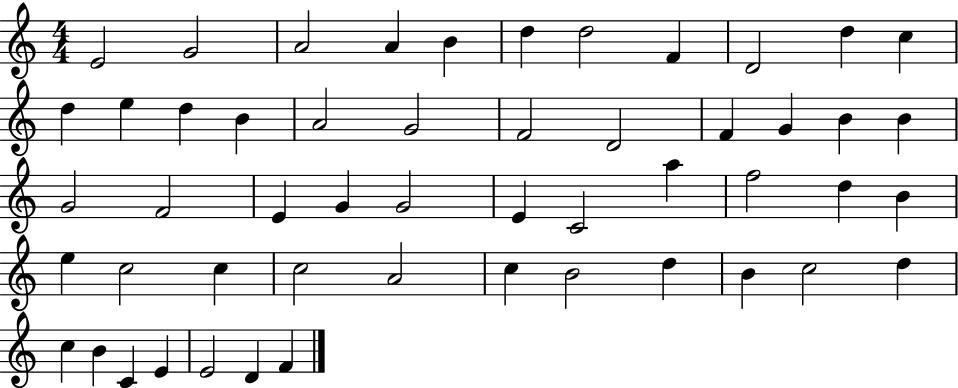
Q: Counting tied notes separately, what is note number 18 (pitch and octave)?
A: F4